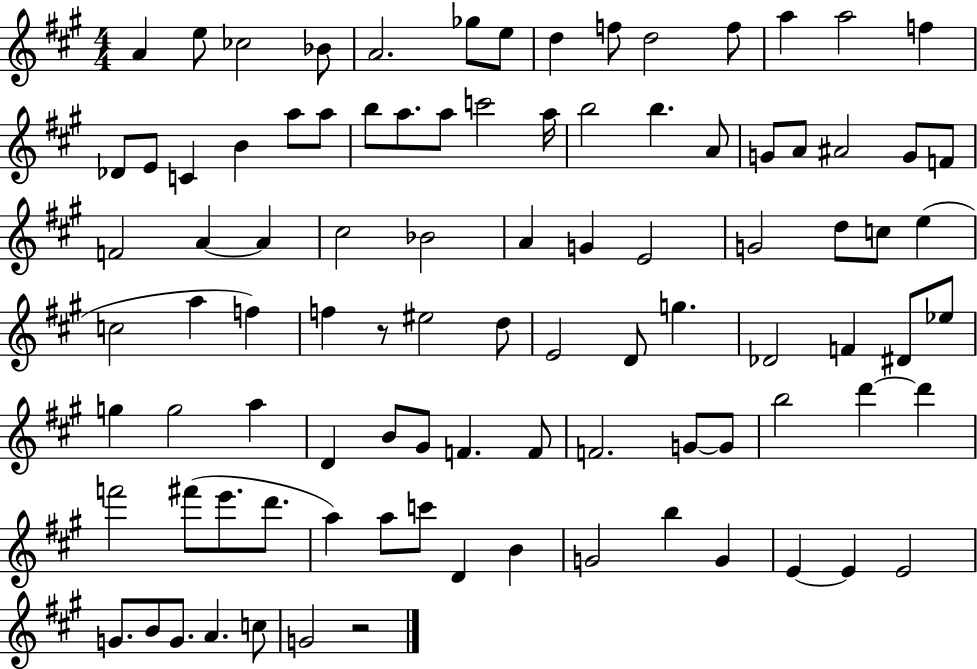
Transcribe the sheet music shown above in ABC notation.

X:1
T:
M:4/4
L:1/8
K:A
A2 e _c4 _B | A6 _g e | d2 =f d4 =f | a2 a4 =f2 |
_D E =C2 B2 a a | b a3/2 a =c'4 a/2 | b4 b3 A | =G A ^A4 =G =F |
=F4 A2- A2 | c4 _B4 | A2 =G2 E4 | =G4 d =c (e2 |
=c4 a2 =f2) | =f2 z ^e4 d | E4 D =g3 | _D4 =F2 ^D _e |
=g2 =g4 a2 | D2 B G =F3 =F | =F6 =G- =G | b4 d'2- d'2 |
=f'4 (^f' e'3/2 d'3/2 | a2) a =c' D2 B2 | =G4 b2 =G2 | E2- E2 E4 |
=G3/2 B =G3/2 A3 =c | =G4 z4 |]